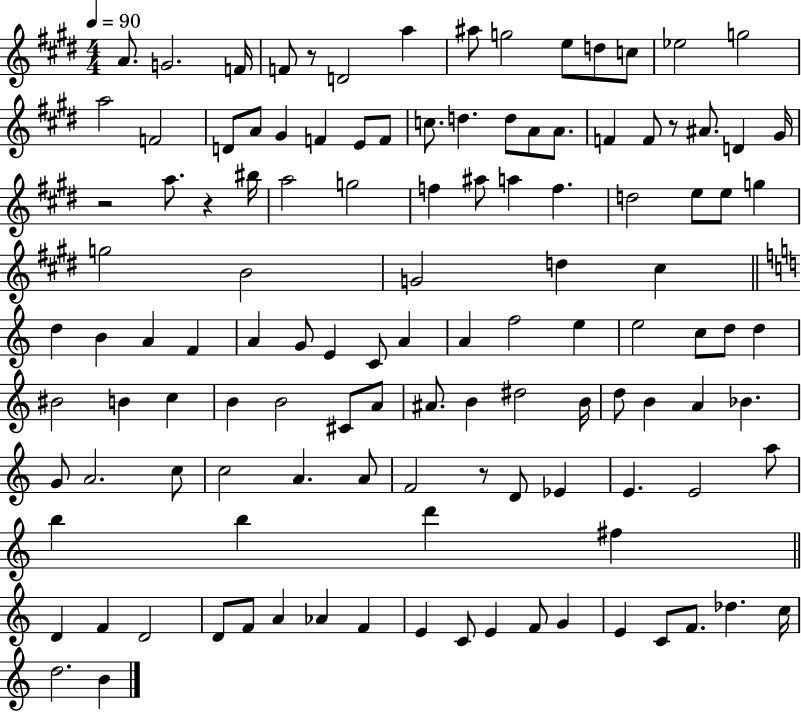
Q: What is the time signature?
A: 4/4